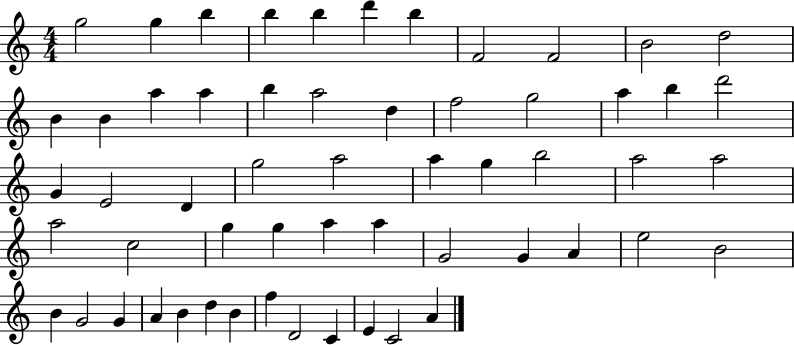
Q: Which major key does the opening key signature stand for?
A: C major